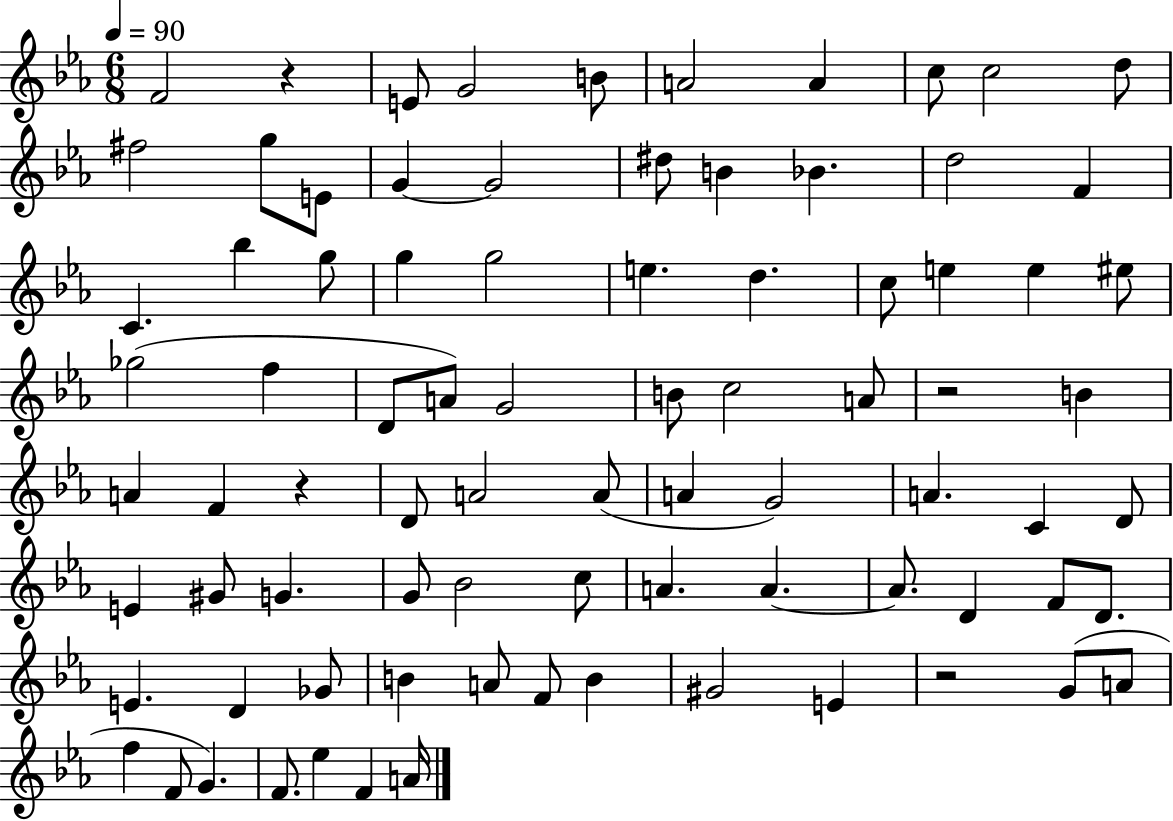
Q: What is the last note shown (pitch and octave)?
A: A4